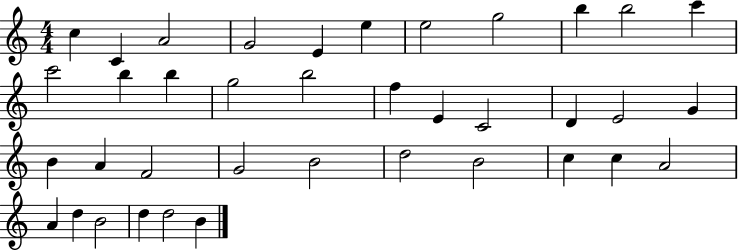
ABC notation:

X:1
T:
M:4/4
L:1/8
K:C
c2 C2 A4 | G4 E2 e2 | e4 g4 | b2 b4 c'2 |
c'4 b2 b2 | g4 b4 | f2 E2 C4 | D2 E4 G2 |
B2 A2 F4 | G4 B4 | d4 B4 | c2 c2 A4 |
A2 d2 B4 | d2 d4 B2 |]